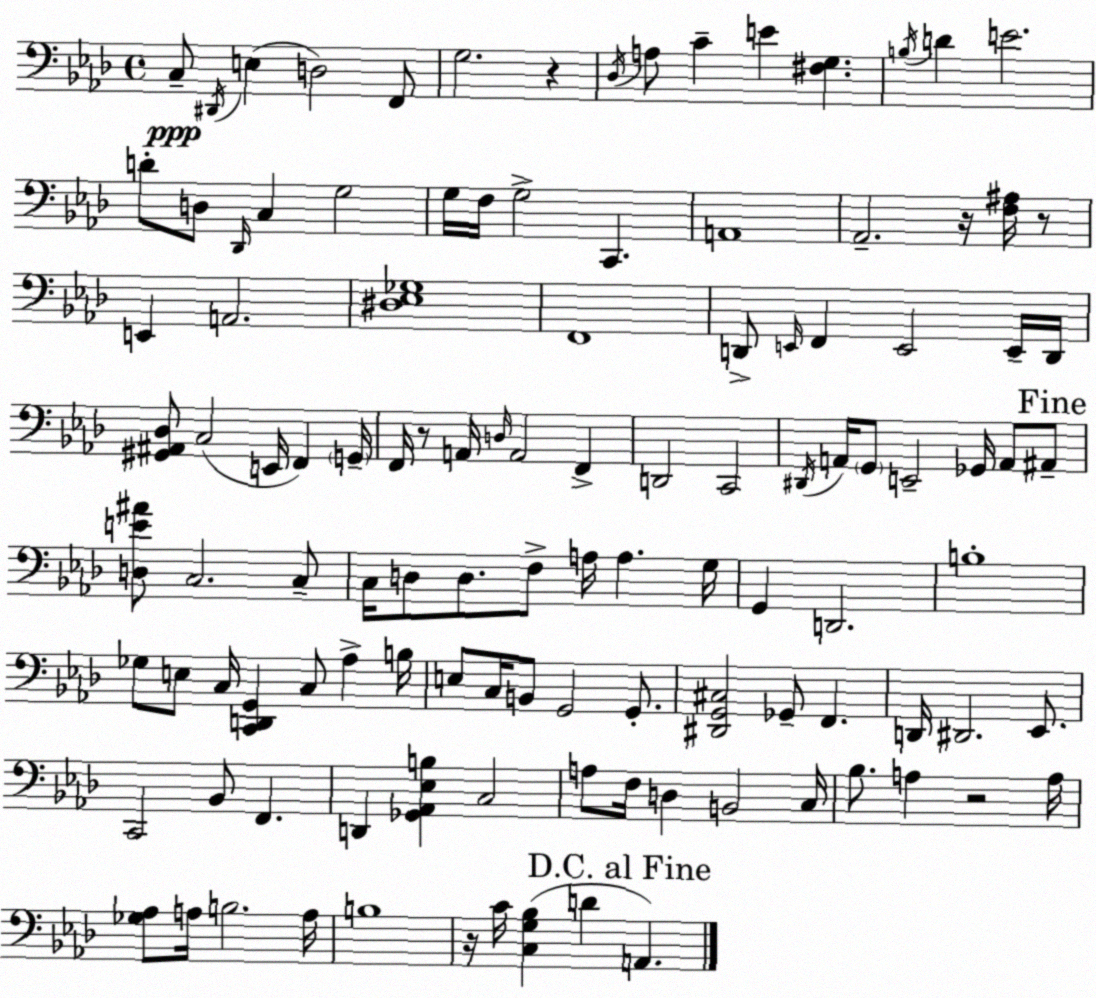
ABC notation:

X:1
T:
M:C
L:1/8
K:Ab clef=bass
!ppp!!tenuto!C, {/^D,,/2} (=E,2 =D,4) F,, | G,6 z2 | {/D,/2} =A, !tenuto!C2 =E2 [^F,G,]3 | {/=B,/2} =D2 =E6 |
.=D =D, {_D,,/2} C,2 G,4 | G,/2 F,/2 !accent!G,4 C,,3 | =A,,8 | !tenuto!A,,6 z/2 [F,^A,]/2 z |
=E,,2 =A,,6 | [^D,E,_G,]8 | F,,8 | !accent!=D,, {=E,,/2} F,,2 =E,,4 !tenuto!=E,,/2 =D,,/2 |
[^G,,^A,,D,] (C,4 =E,,/2 F,,2) !tenuto!=G,,/2 | F,,/2 z =A,,/2 {=D,/2} =A,,4 !accent!F,,2 | =D,,4 C,,4 | {/^D,,/2} =A,,/2 G,, !tenuto!=E,,4 _G,,/2 =A,, !tenuto!^A,, "^Fine"|
[=D,=E^A] C,6 !tenuto!C, | C,/2 =D, =D,3/2 !accent!F, =A,/2 =A,3 G,/2 | G,,2 =D,,6 | .=B,8 |
_G, =E, C,/2 [C,,=D,,=G,,]2 C, !accent!A,2 =B,/2 | =E, C,/2 =B,, G,,4 .G,,3/2 | [^D,,G,,^C,]4 !tenuto!_G,, F,,3 | =D,,/2 ^D,,6 E,,3/2 |
C,,4 B,, F,,3 | =D,,2 [_G,,A,,E,=B,]2 C,4 | =A, F,/2 =D,2 =B,,4 C,/2 | B,3/2 =A,2 z4 =A,/2 |
[_G,A,] =A,/2 =B,6 =A,/2 | =B,8 | z/2 C/2 ([C,G,B,]2 =D2 =A,,3) "^D.C. al Fine"|]